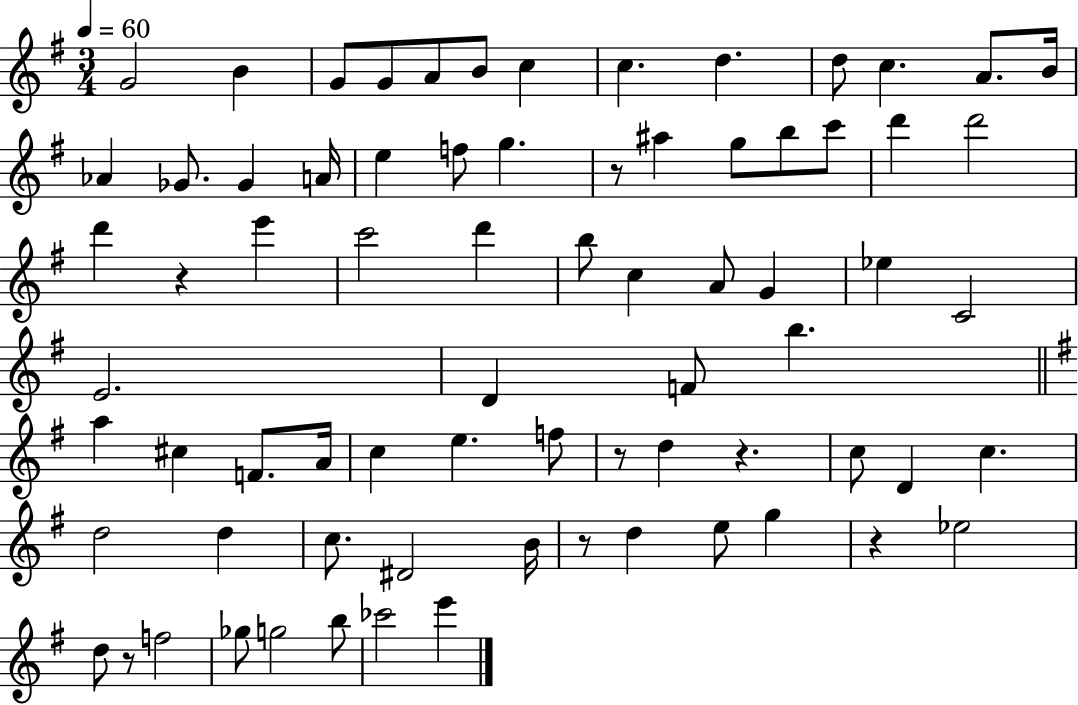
{
  \clef treble
  \numericTimeSignature
  \time 3/4
  \key g \major
  \tempo 4 = 60
  g'2 b'4 | g'8 g'8 a'8 b'8 c''4 | c''4. d''4. | d''8 c''4. a'8. b'16 | \break aes'4 ges'8. ges'4 a'16 | e''4 f''8 g''4. | r8 ais''4 g''8 b''8 c'''8 | d'''4 d'''2 | \break d'''4 r4 e'''4 | c'''2 d'''4 | b''8 c''4 a'8 g'4 | ees''4 c'2 | \break e'2. | d'4 f'8 b''4. | \bar "||" \break \key g \major a''4 cis''4 f'8. a'16 | c''4 e''4. f''8 | r8 d''4 r4. | c''8 d'4 c''4. | \break d''2 d''4 | c''8. dis'2 b'16 | r8 d''4 e''8 g''4 | r4 ees''2 | \break d''8 r8 f''2 | ges''8 g''2 b''8 | ces'''2 e'''4 | \bar "|."
}